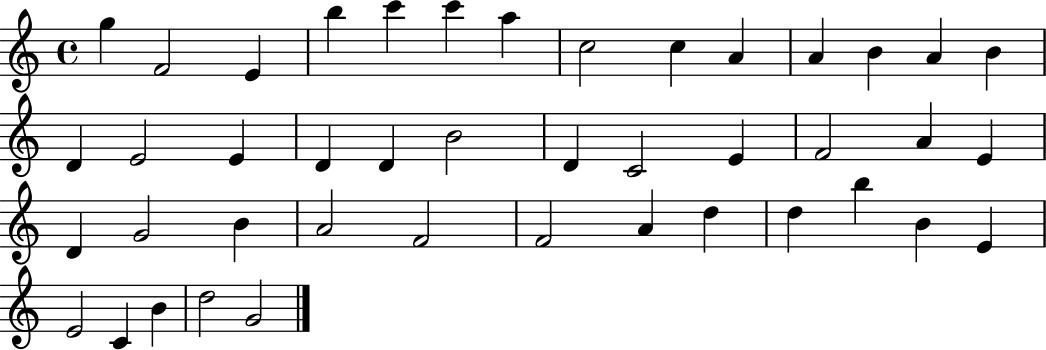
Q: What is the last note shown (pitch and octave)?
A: G4